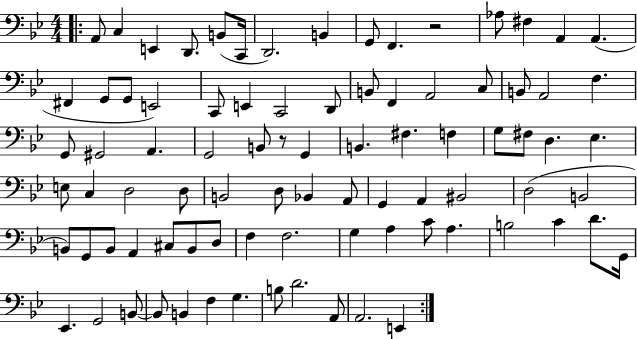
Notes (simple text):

A2/e C3/q E2/q D2/e. B2/e C2/s D2/h. B2/q G2/e F2/q. R/h Ab3/e F#3/q A2/q A2/q. F#2/q G2/e G2/e E2/h C2/e E2/q C2/h D2/e B2/e F2/q A2/h C3/e B2/e A2/h F3/q. G2/e G#2/h A2/q. G2/h B2/e R/e G2/q B2/q. F#3/q. F3/q G3/e F#3/e D3/q. Eb3/q. E3/e C3/q D3/h D3/e B2/h D3/e Bb2/q A2/e G2/q A2/q B#2/h D3/h B2/h B2/e G2/e B2/e A2/q C#3/e B2/e D3/e F3/q F3/h. G3/q A3/q C4/e A3/q. B3/h C4/q D4/e. G2/s Eb2/q. G2/h B2/e B2/e B2/q F3/q G3/q. B3/e D4/h. A2/e A2/h. E2/q